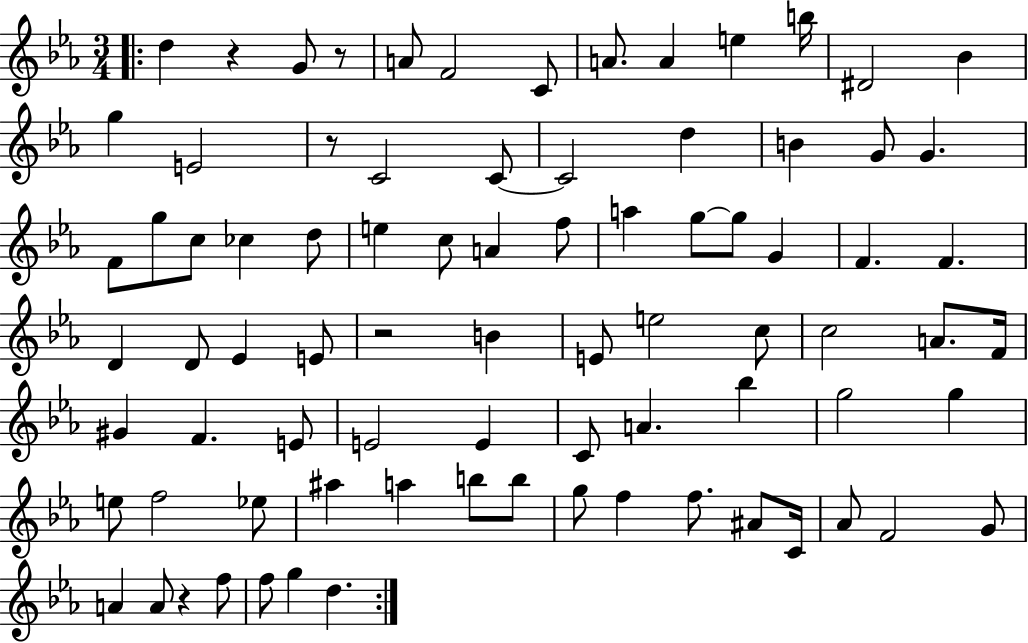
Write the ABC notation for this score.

X:1
T:
M:3/4
L:1/8
K:Eb
|: d2 z2 G z | =A F4 C | =A3/2 =A2 =e2 =b/2 | ^D4 B2 |
g2 =E4 | z C4 C- | C4 d2 | =B2 G G3 |
F g c _c2 d | =e2 c =A2 f | =a2 g- g G2 | F3 F3 |
D2 D E2 =E | z4 =B2 | =E =e4 c | c4 =A3/2 F/2 |
^G2 F3 =E | =E4 =E2 | C =A3 b2 | g4 g2 |
=e f4 _e | ^a2 =a2 =b =b | g f2 f3/2 ^A C/2 | A F4 G |
=A2 =A z2 f | f g2 d3 :|